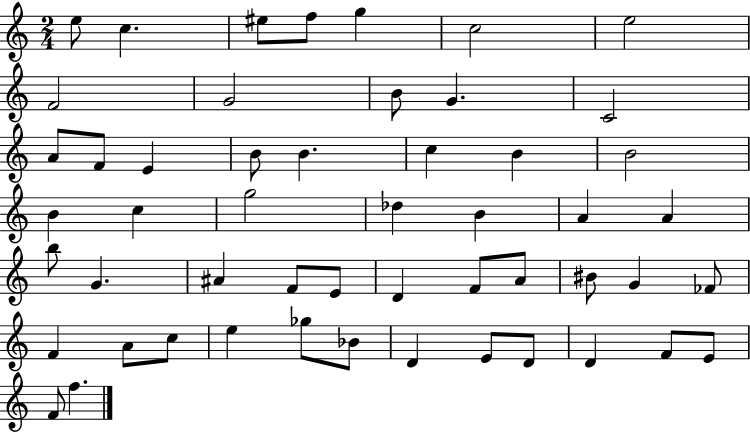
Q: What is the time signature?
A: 2/4